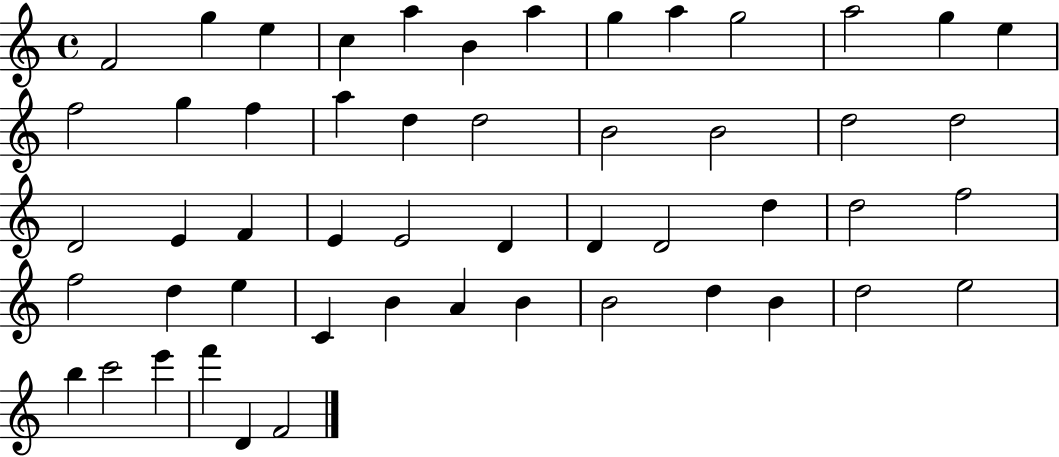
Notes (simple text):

F4/h G5/q E5/q C5/q A5/q B4/q A5/q G5/q A5/q G5/h A5/h G5/q E5/q F5/h G5/q F5/q A5/q D5/q D5/h B4/h B4/h D5/h D5/h D4/h E4/q F4/q E4/q E4/h D4/q D4/q D4/h D5/q D5/h F5/h F5/h D5/q E5/q C4/q B4/q A4/q B4/q B4/h D5/q B4/q D5/h E5/h B5/q C6/h E6/q F6/q D4/q F4/h